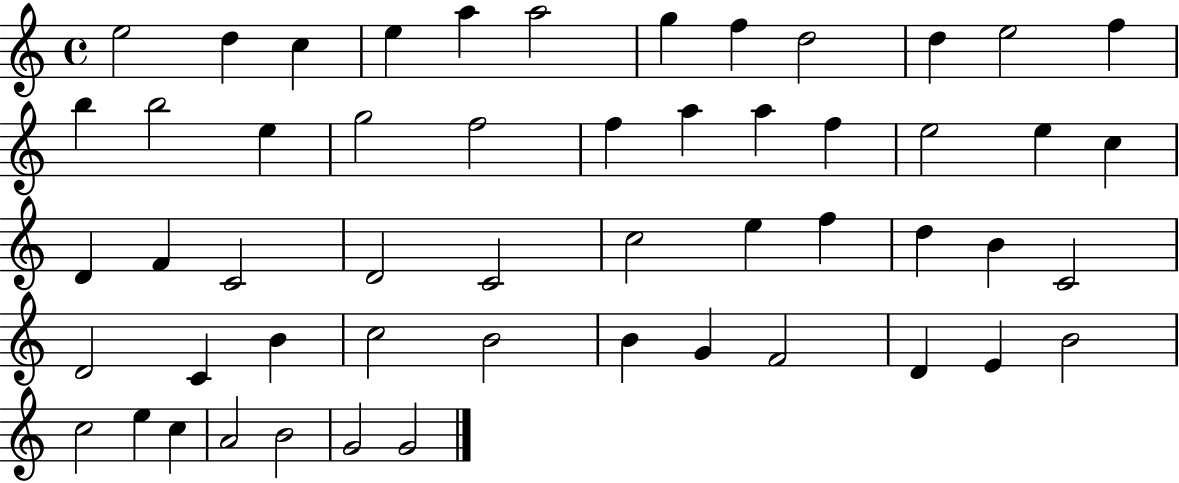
E5/h D5/q C5/q E5/q A5/q A5/h G5/q F5/q D5/h D5/q E5/h F5/q B5/q B5/h E5/q G5/h F5/h F5/q A5/q A5/q F5/q E5/h E5/q C5/q D4/q F4/q C4/h D4/h C4/h C5/h E5/q F5/q D5/q B4/q C4/h D4/h C4/q B4/q C5/h B4/h B4/q G4/q F4/h D4/q E4/q B4/h C5/h E5/q C5/q A4/h B4/h G4/h G4/h